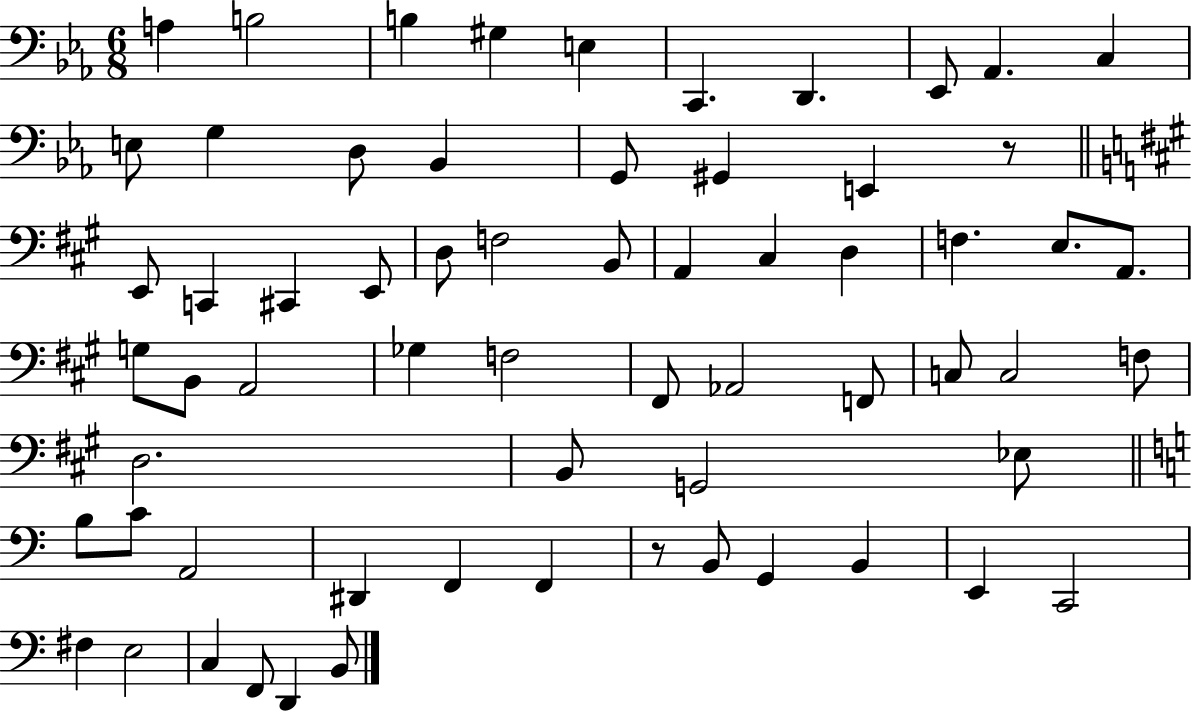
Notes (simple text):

A3/q B3/h B3/q G#3/q E3/q C2/q. D2/q. Eb2/e Ab2/q. C3/q E3/e G3/q D3/e Bb2/q G2/e G#2/q E2/q R/e E2/e C2/q C#2/q E2/e D3/e F3/h B2/e A2/q C#3/q D3/q F3/q. E3/e. A2/e. G3/e B2/e A2/h Gb3/q F3/h F#2/e Ab2/h F2/e C3/e C3/h F3/e D3/h. B2/e G2/h Eb3/e B3/e C4/e A2/h D#2/q F2/q F2/q R/e B2/e G2/q B2/q E2/q C2/h F#3/q E3/h C3/q F2/e D2/q B2/e